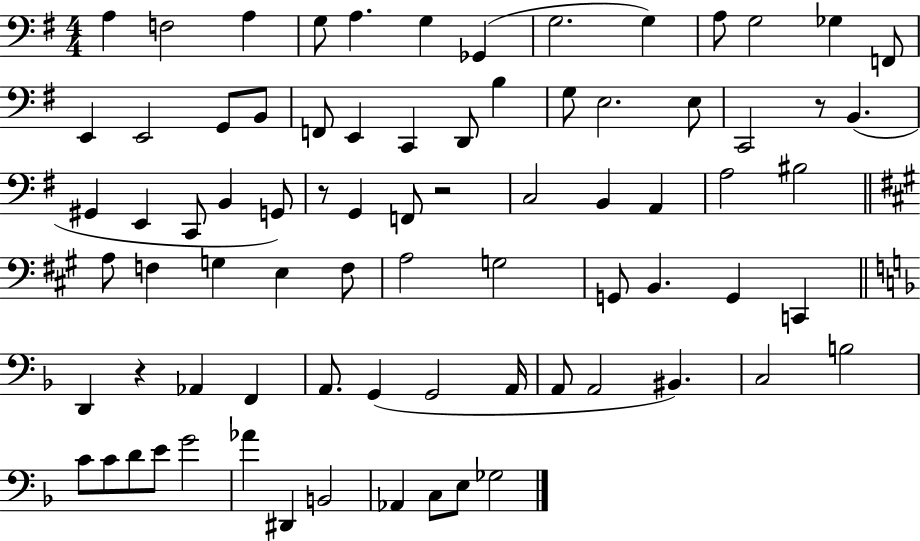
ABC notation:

X:1
T:
M:4/4
L:1/8
K:G clef=bass
A,2 =F,4 A,2 | G, A,3 G,2 (_G,,2 | G,6 G,2) | A, G,4 _G,2 =F,, |
E,,2 E,,4 G,, B,, | =F,, E,,2 C,,2 D,, B,2 | G, E,6 E, | C,,4 z (B,,3 |
^G,,2 E,,2 C,, B,,2 =G,,) | z G,,2 =F,, z4 | C,4 B,,2 A,,2 | A,4 ^B,4 ||
K:A clef=bass
A, =F,2 =G,2 E,2 =F, | A,4 =G,4 | =G,, B,,3 =G,,2 =C,,2 ||
K:F clef=bass
D,,2 z2 _A,,2 F,,2 | A,,3/2 (G,,2 G,,4 A,,/2 | A,, A,,4 ^B,,3) | C,4 =B,4 |
C C D E G4 | _A2 ^D,,2 =B,,4 | _A,,2 C, E, _G,4 |]